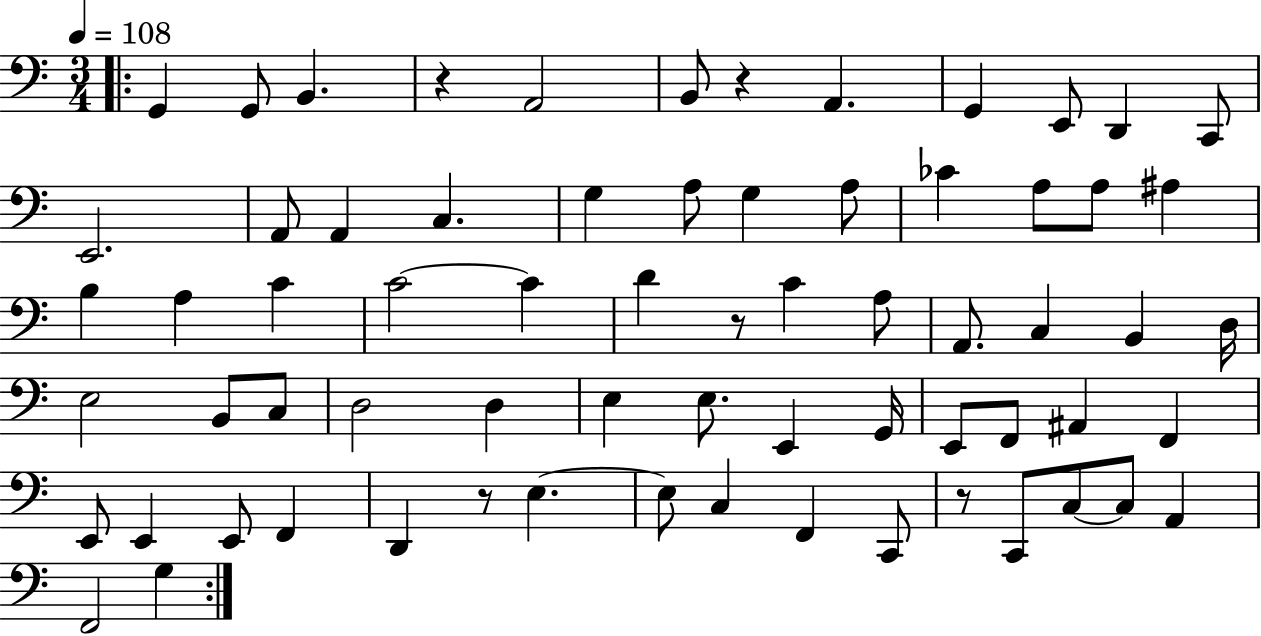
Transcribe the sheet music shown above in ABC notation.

X:1
T:
M:3/4
L:1/8
Q:1/4=108
K:C clef=bass
|: G,,2 G,, B,,3 | z2 A,,4 | B,, z2 A,,3 | G,,2 E,, D,,2 C,, |
E,,6 | A,, A,,2 C,3 | G,2 A, G,2 A, | _C2 A, A, ^A,2 |
B,2 A,2 C2 | C4- C2 | D2 z C2 A, | A,,3/2 C,2 B,,2 D,/2 |
E,4 B,, C, | D,4 D,2 | E,2 E,3/2 E,,2 G,,/2 | E,, F,, ^A,,2 F,,2 |
E,, E,,2 E,, F,,2 | D,,2 z E,3- | E, C,2 F,,2 C,, | z C,, C,- C, A,,2 |
F,,4 G,2 :|